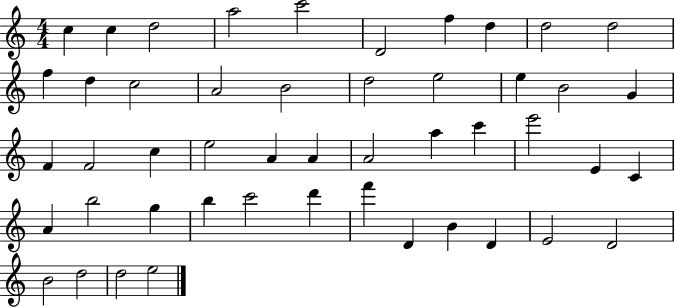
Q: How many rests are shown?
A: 0